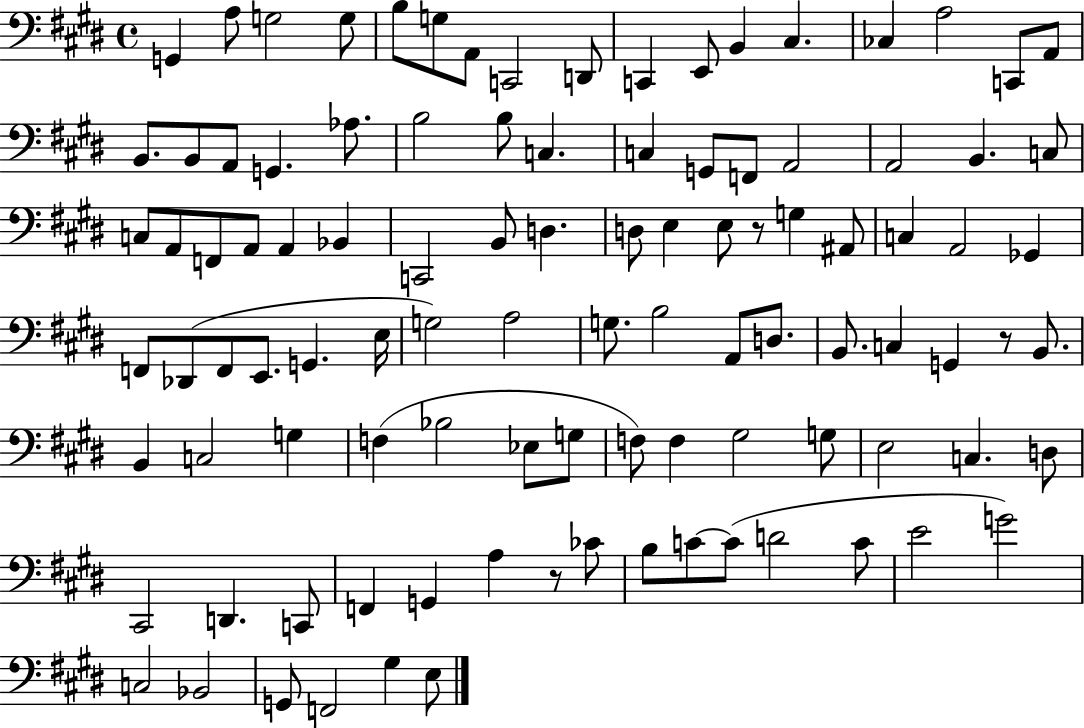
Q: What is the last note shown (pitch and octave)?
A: E3